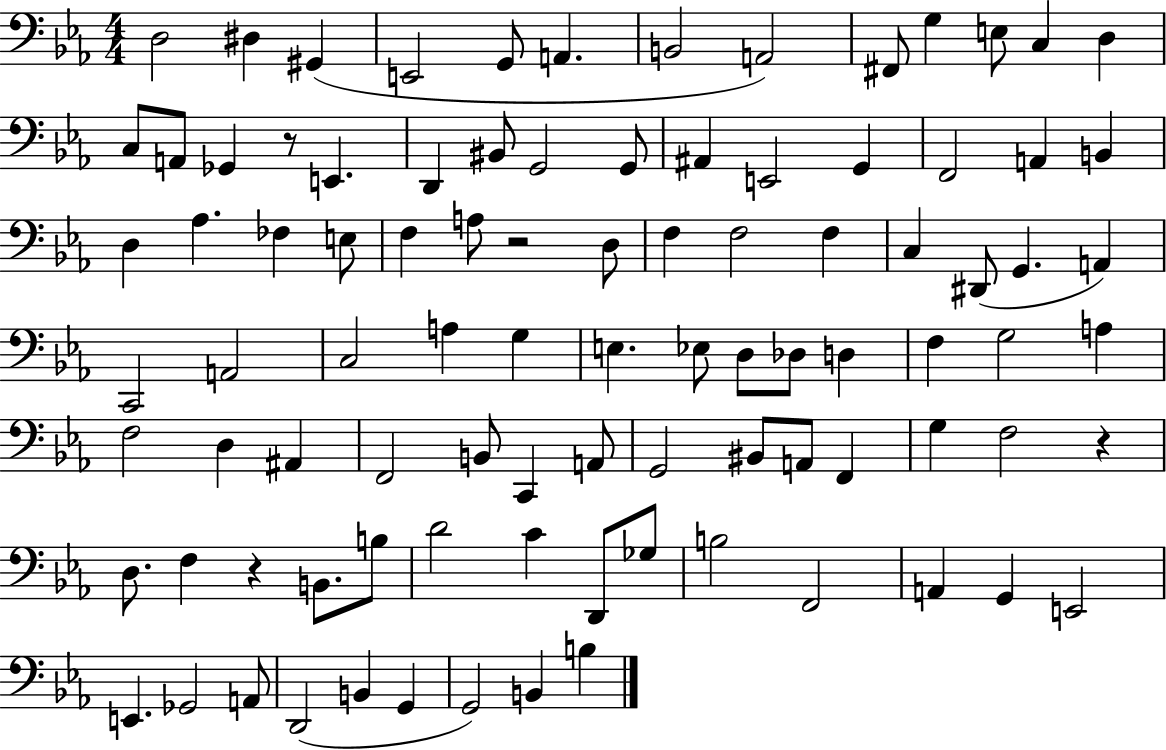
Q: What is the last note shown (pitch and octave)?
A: B3